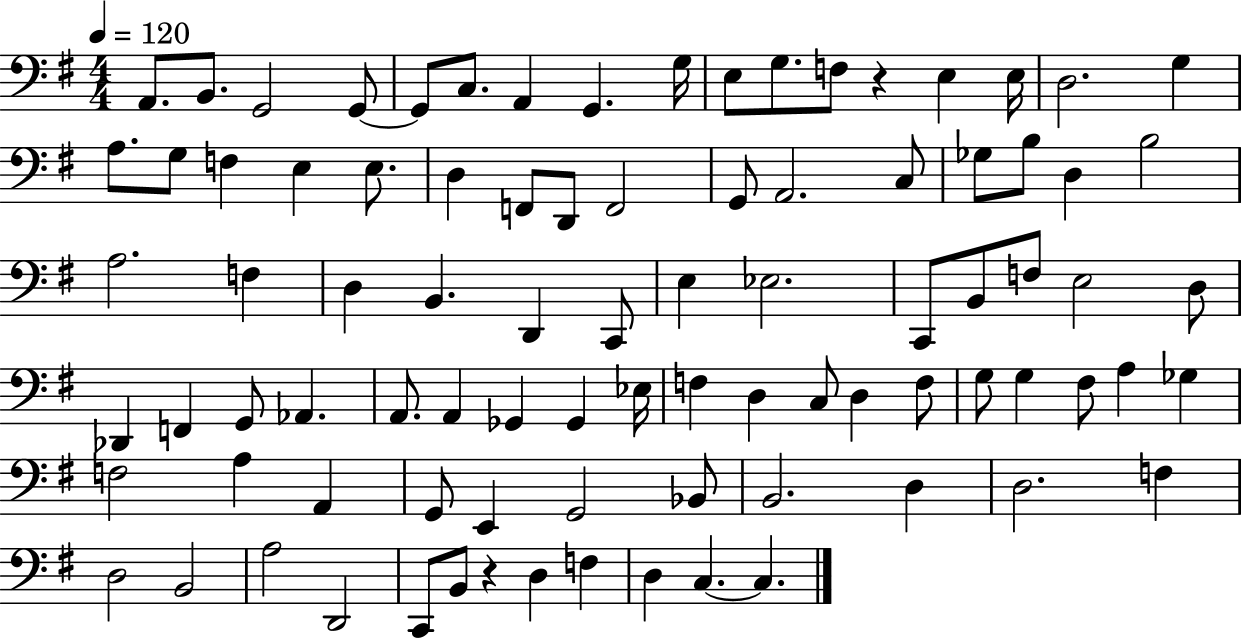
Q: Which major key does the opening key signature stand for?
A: G major